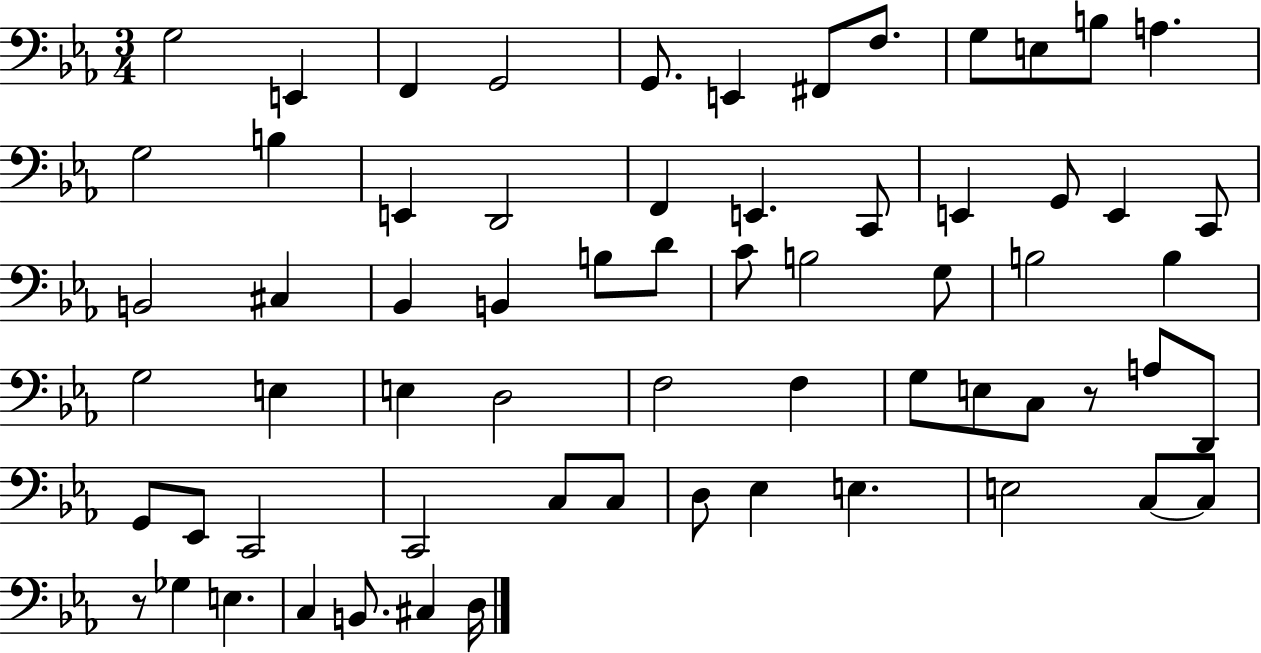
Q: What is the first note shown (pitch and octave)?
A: G3